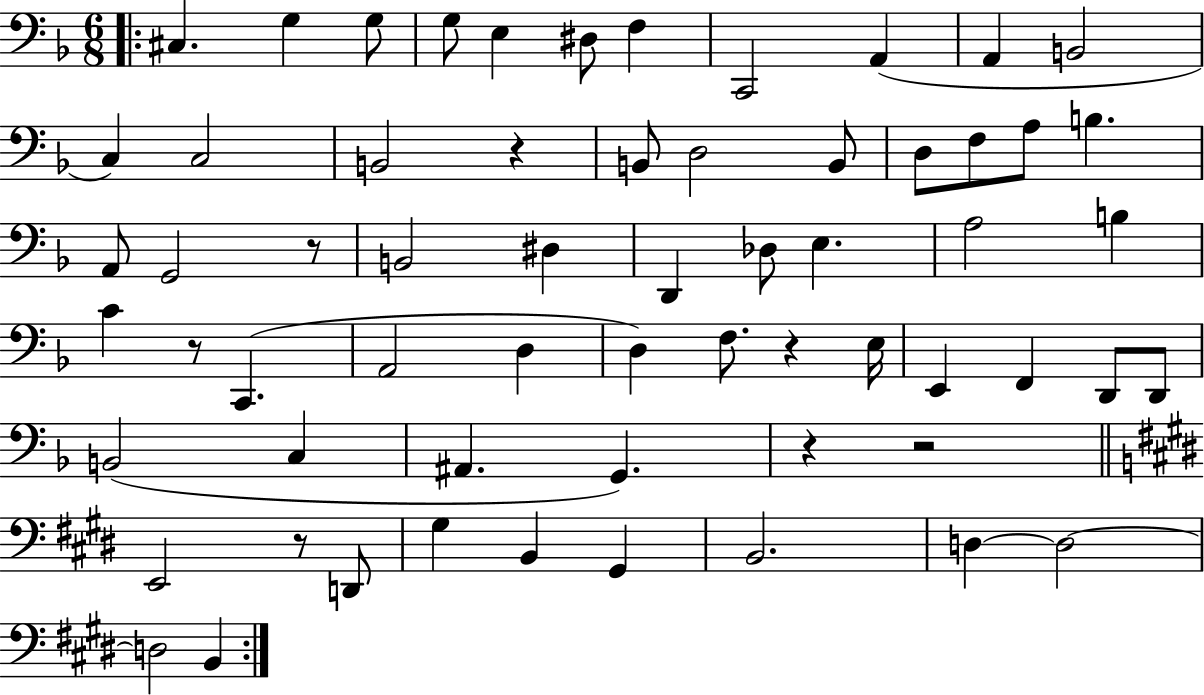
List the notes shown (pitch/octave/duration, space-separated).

C#3/q. G3/q G3/e G3/e E3/q D#3/e F3/q C2/h A2/q A2/q B2/h C3/q C3/h B2/h R/q B2/e D3/h B2/e D3/e F3/e A3/e B3/q. A2/e G2/h R/e B2/h D#3/q D2/q Db3/e E3/q. A3/h B3/q C4/q R/e C2/q. A2/h D3/q D3/q F3/e. R/q E3/s E2/q F2/q D2/e D2/e B2/h C3/q A#2/q. G2/q. R/q R/h E2/h R/e D2/e G#3/q B2/q G#2/q B2/h. D3/q D3/h D3/h B2/q